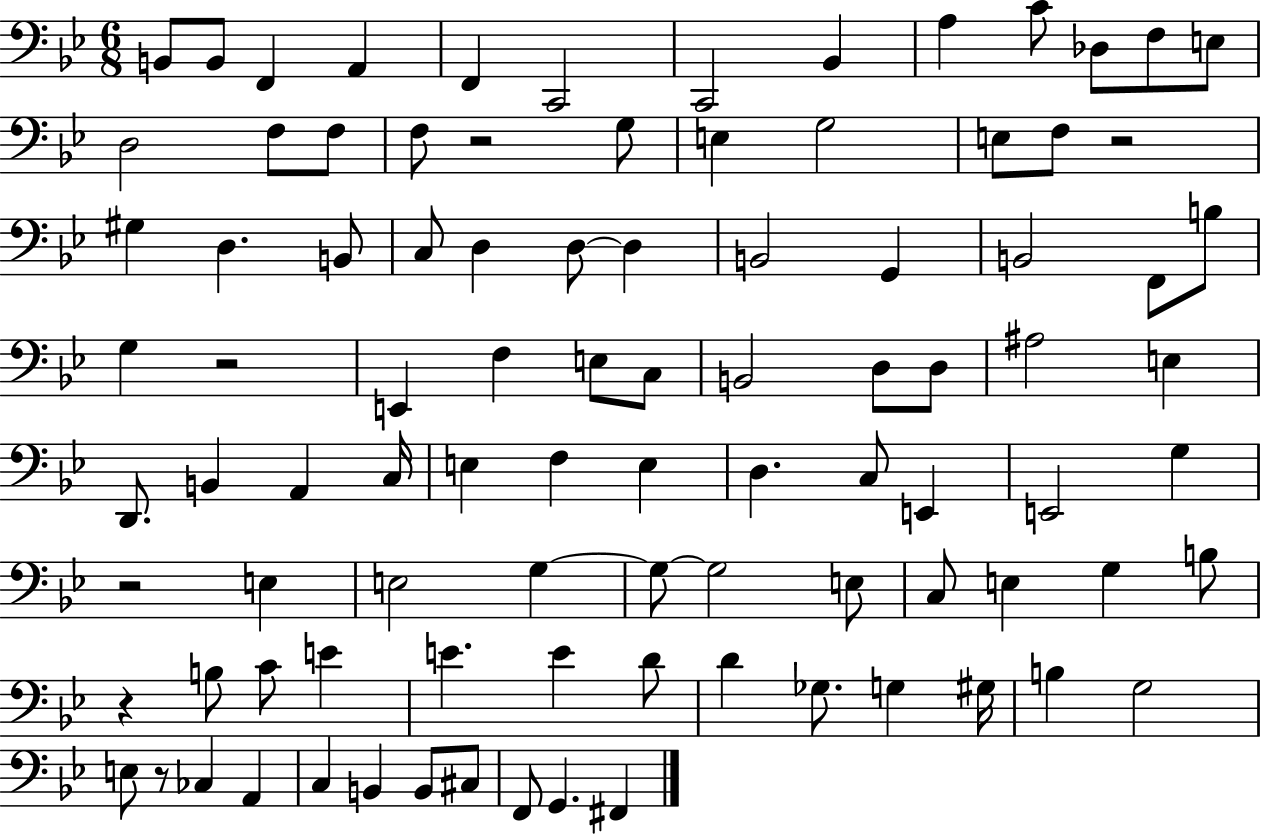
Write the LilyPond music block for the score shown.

{
  \clef bass
  \numericTimeSignature
  \time 6/8
  \key bes \major
  b,8 b,8 f,4 a,4 | f,4 c,2 | c,2 bes,4 | a4 c'8 des8 f8 e8 | \break d2 f8 f8 | f8 r2 g8 | e4 g2 | e8 f8 r2 | \break gis4 d4. b,8 | c8 d4 d8~ d4 | b,2 g,4 | b,2 f,8 b8 | \break g4 r2 | e,4 f4 e8 c8 | b,2 d8 d8 | ais2 e4 | \break d,8. b,4 a,4 c16 | e4 f4 e4 | d4. c8 e,4 | e,2 g4 | \break r2 e4 | e2 g4~ | g8~ g2 e8 | c8 e4 g4 b8 | \break r4 b8 c'8 e'4 | e'4. e'4 d'8 | d'4 ges8. g4 gis16 | b4 g2 | \break e8 r8 ces4 a,4 | c4 b,4 b,8 cis8 | f,8 g,4. fis,4 | \bar "|."
}